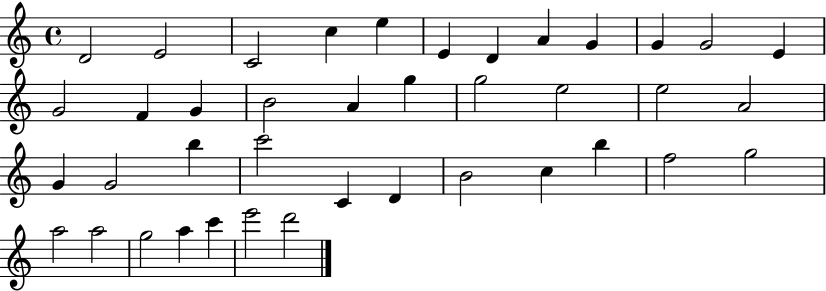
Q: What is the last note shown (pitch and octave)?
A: D6